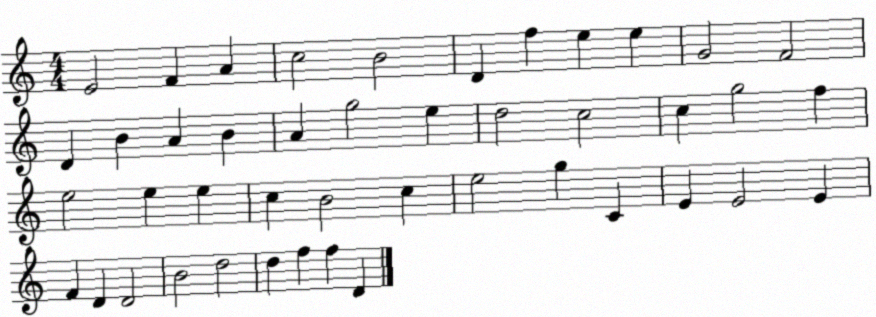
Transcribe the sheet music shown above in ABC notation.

X:1
T:
M:4/4
L:1/8
K:C
E4 F2 A2 | c4 B4 | D2 f2 e2 e2 | G4 F4 |
D2 B2 A2 B2 | A2 g4 e2 | d4 c4 | c2 g4 f2 |
e4 e2 e2 | c2 B4 c2 | e4 g2 C2 | E2 E4 E2 |
F2 D2 D4 | B4 d4 | d2 f2 f2 D2 |]